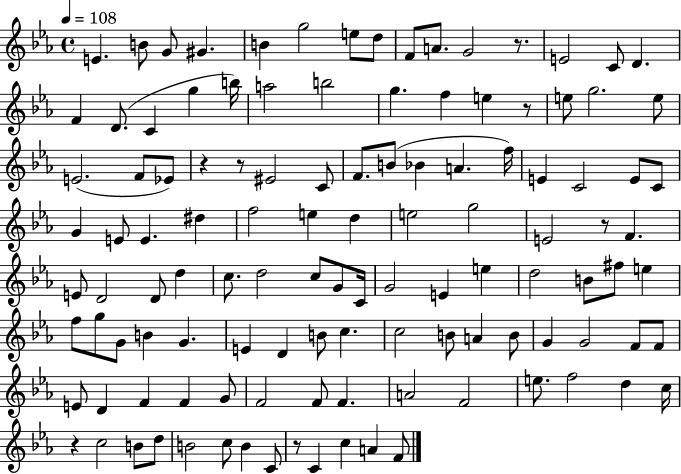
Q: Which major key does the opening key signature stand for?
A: Eb major